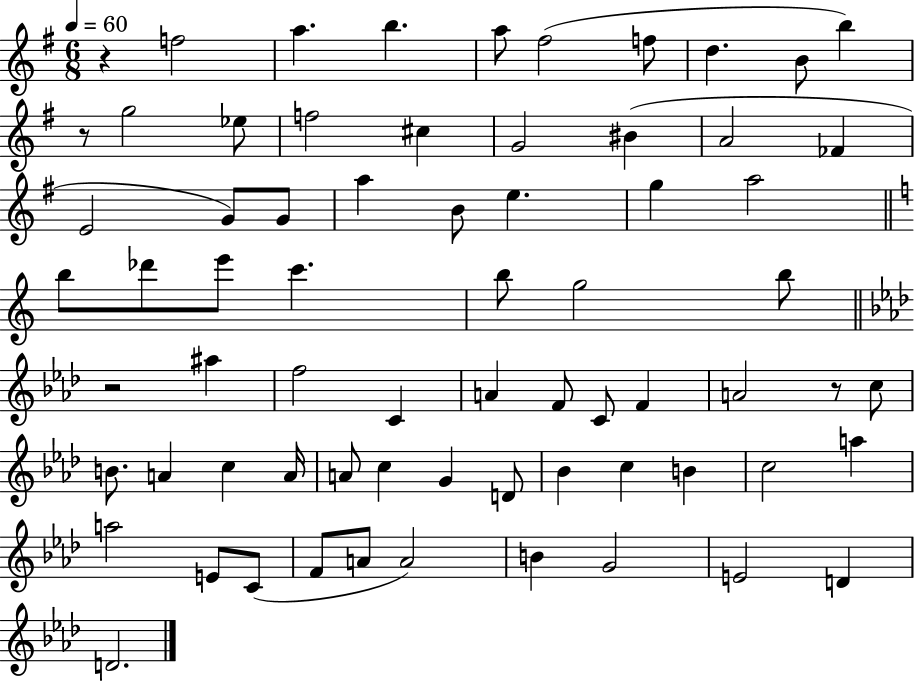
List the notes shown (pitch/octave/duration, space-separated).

R/q F5/h A5/q. B5/q. A5/e F#5/h F5/e D5/q. B4/e B5/q R/e G5/h Eb5/e F5/h C#5/q G4/h B#4/q A4/h Fb4/q E4/h G4/e G4/e A5/q B4/e E5/q. G5/q A5/h B5/e Db6/e E6/e C6/q. B5/e G5/h B5/e R/h A#5/q F5/h C4/q A4/q F4/e C4/e F4/q A4/h R/e C5/e B4/e. A4/q C5/q A4/s A4/e C5/q G4/q D4/e Bb4/q C5/q B4/q C5/h A5/q A5/h E4/e C4/e F4/e A4/e A4/h B4/q G4/h E4/h D4/q D4/h.